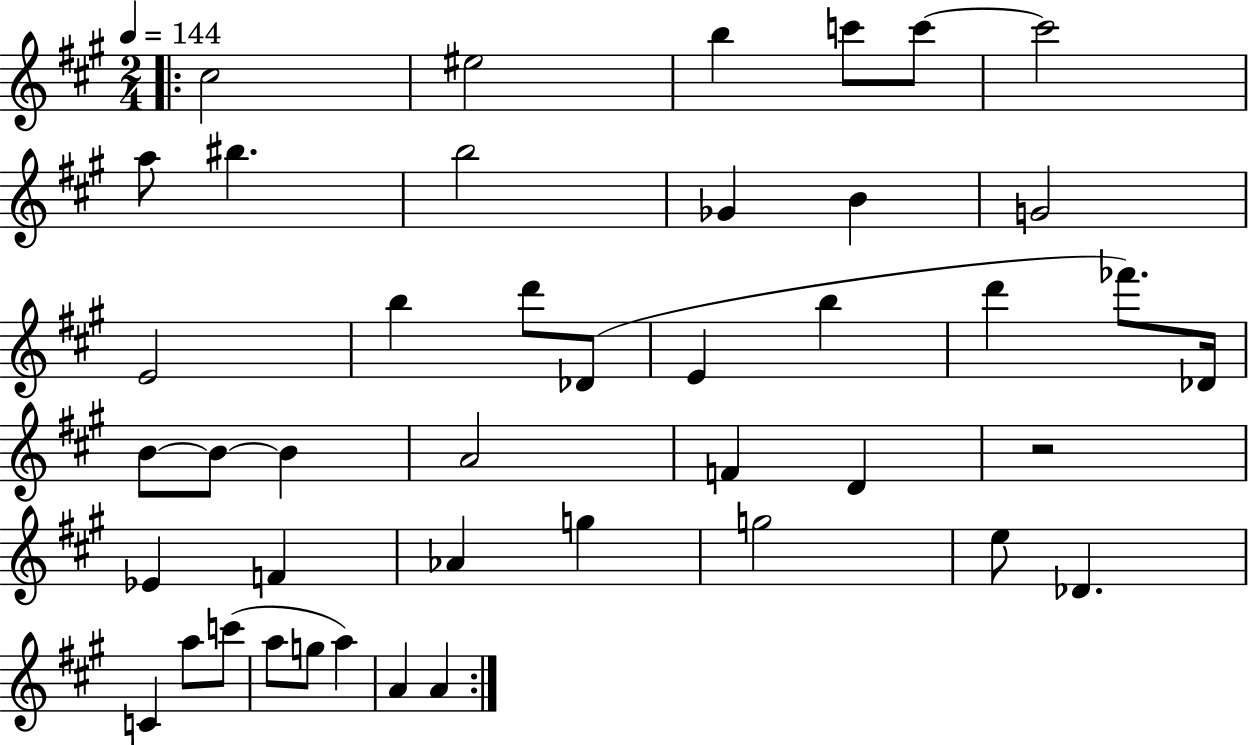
X:1
T:
M:2/4
L:1/8
Q:1/4=144
K:A
|: c4 | ^e4 | b2 =c' =c'- | =c'4 |
a ^b3 | b4 | _G2 B2 | =G4 |
E4 | b2 d' (_D | E2 b2 | d'2 _f'3/2) _D/2 |
B- B- B2 | A4 | =F2 D2 | z4 |
_E2 =F2 | _A2 =g2 | =g4 | e _D3 |
=C2 a (=c' | a =g a2) | A2 A2 :|